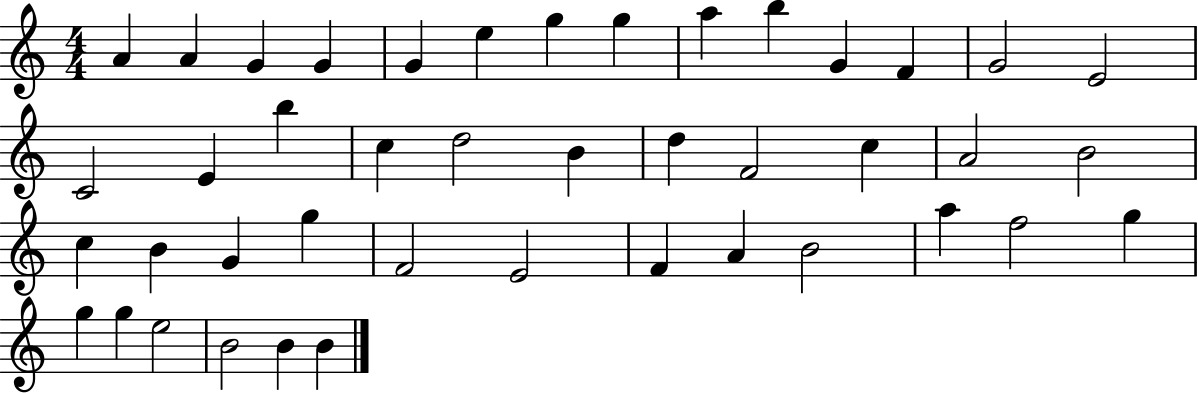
{
  \clef treble
  \numericTimeSignature
  \time 4/4
  \key c \major
  a'4 a'4 g'4 g'4 | g'4 e''4 g''4 g''4 | a''4 b''4 g'4 f'4 | g'2 e'2 | \break c'2 e'4 b''4 | c''4 d''2 b'4 | d''4 f'2 c''4 | a'2 b'2 | \break c''4 b'4 g'4 g''4 | f'2 e'2 | f'4 a'4 b'2 | a''4 f''2 g''4 | \break g''4 g''4 e''2 | b'2 b'4 b'4 | \bar "|."
}